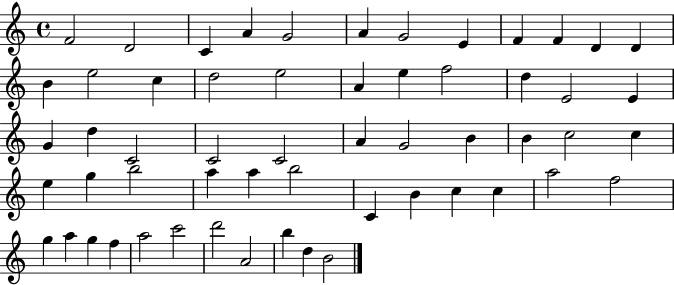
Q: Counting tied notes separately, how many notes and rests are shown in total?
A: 57